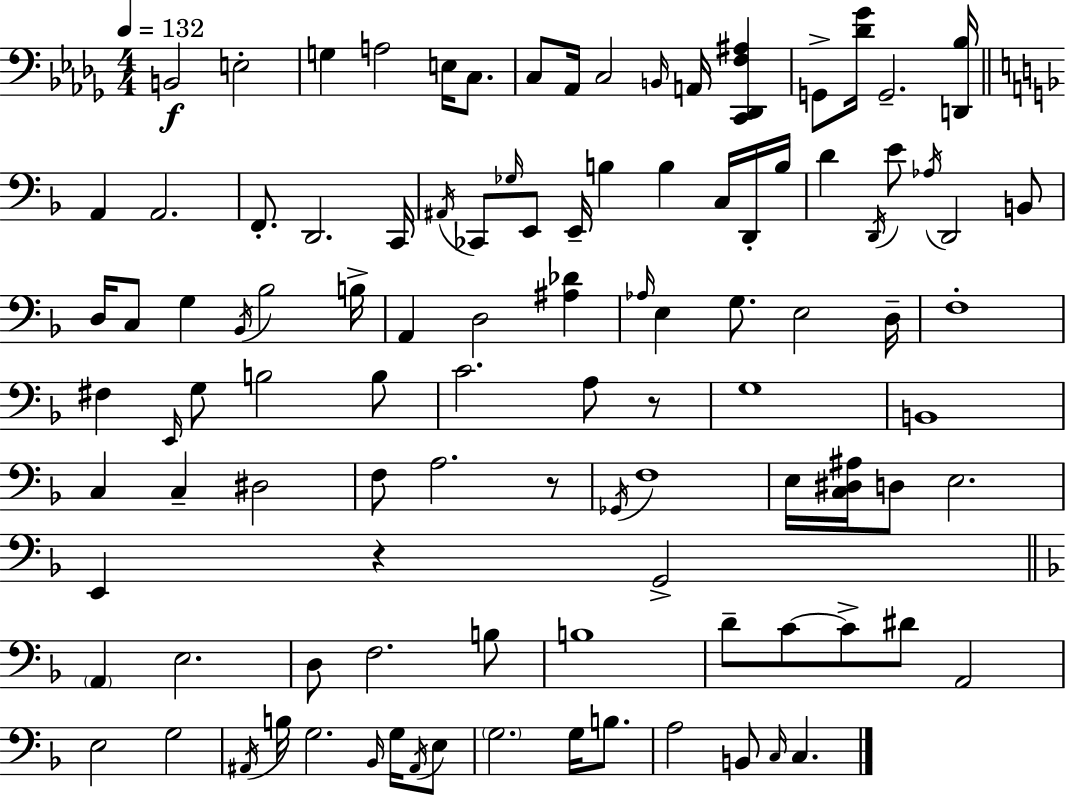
{
  \clef bass
  \numericTimeSignature
  \time 4/4
  \key bes \minor
  \tempo 4 = 132
  b,2\f e2-. | g4 a2 e16 c8. | c8 aes,16 c2 \grace { b,16 } a,16 <c, des, f ais>4 | g,8-> <des' ges'>16 g,2.-- <d, bes>16 | \break \bar "||" \break \key f \major a,4 a,2. | f,8.-. d,2. c,16 | \acciaccatura { ais,16 } ces,8 \grace { ges16 } e,8 e,16-- b4 b4 c16 d,16-. b16 | d'4 \acciaccatura { d,16 } e'8 \acciaccatura { aes16 } d,2 b,8 | \break d16 c8 g4 \acciaccatura { bes,16 } bes2 b16-> | a,4 d2 <ais des'>4 | \grace { aes16 } e4 g8. e2 d16-- | f1-. | \break fis4 \grace { e,16 } g8 b2 b8 | c'2. a8 r8 | g1 | b,1 | \break c4 c4-- dis2 | f8 a2. r8 | \acciaccatura { ges,16 } f1 | e16 <c dis ais>16 d8 e2. | \break e,4 r4 g,2-> | \bar "||" \break \key f \major \parenthesize a,4 e2. | d8 f2. b8 | b1 | d'8-- c'8~ c'8-> dis'8 a,2 | \break e2 g2 | \acciaccatura { ais,16 } b16 g2. \grace { bes,16 } g16 \acciaccatura { ais,16 } e8 | \parenthesize g2. g16 b8. | a2 b,8 \grace { c16 } c4. | \break \bar "|."
}